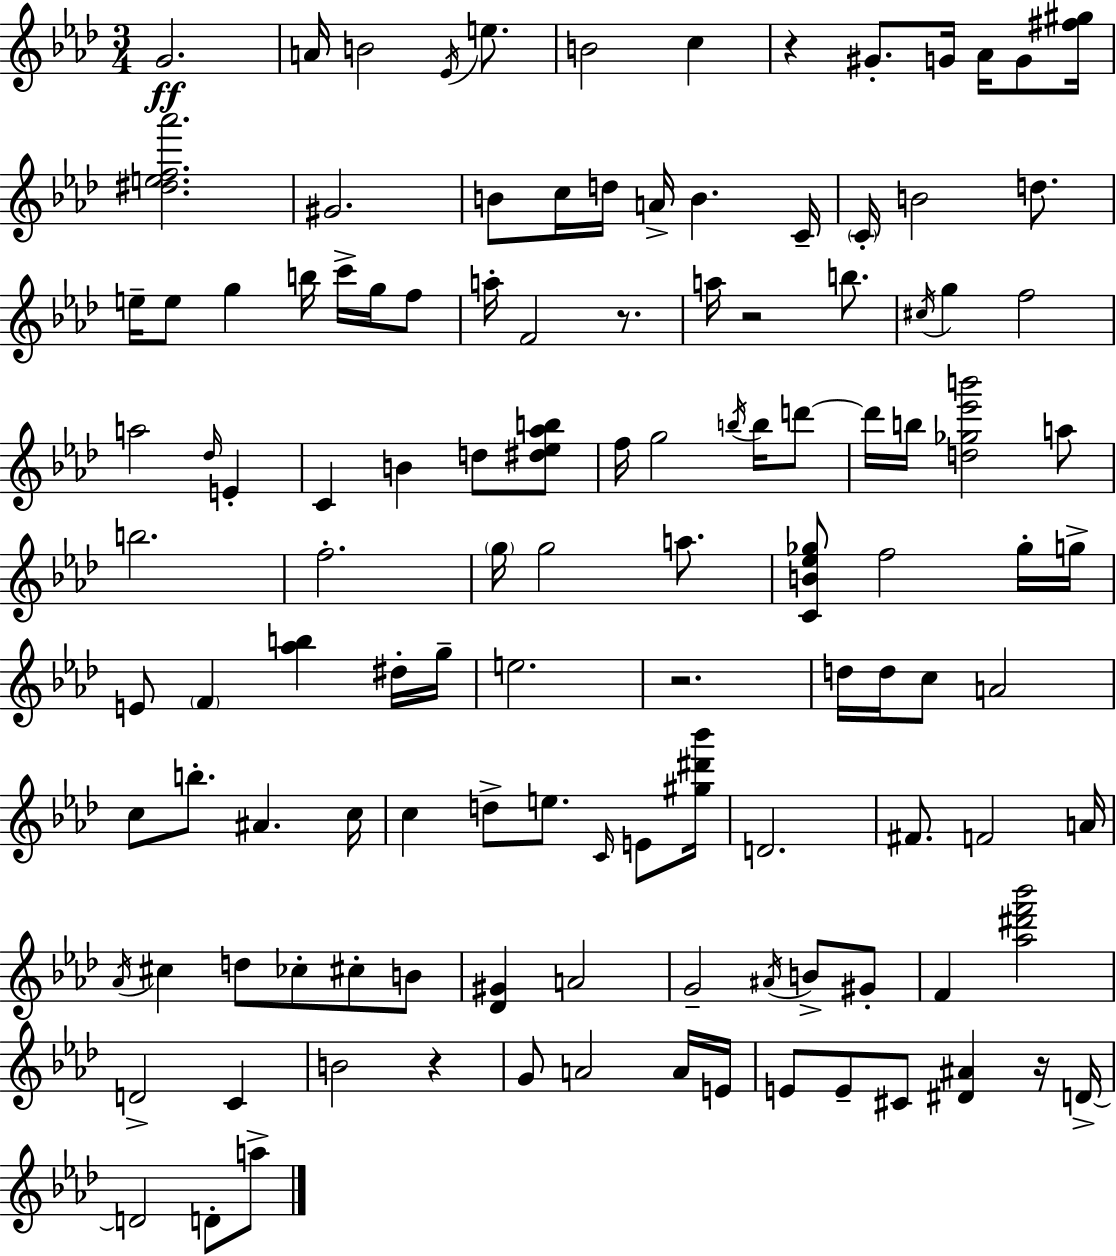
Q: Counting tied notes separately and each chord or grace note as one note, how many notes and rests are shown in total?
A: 121